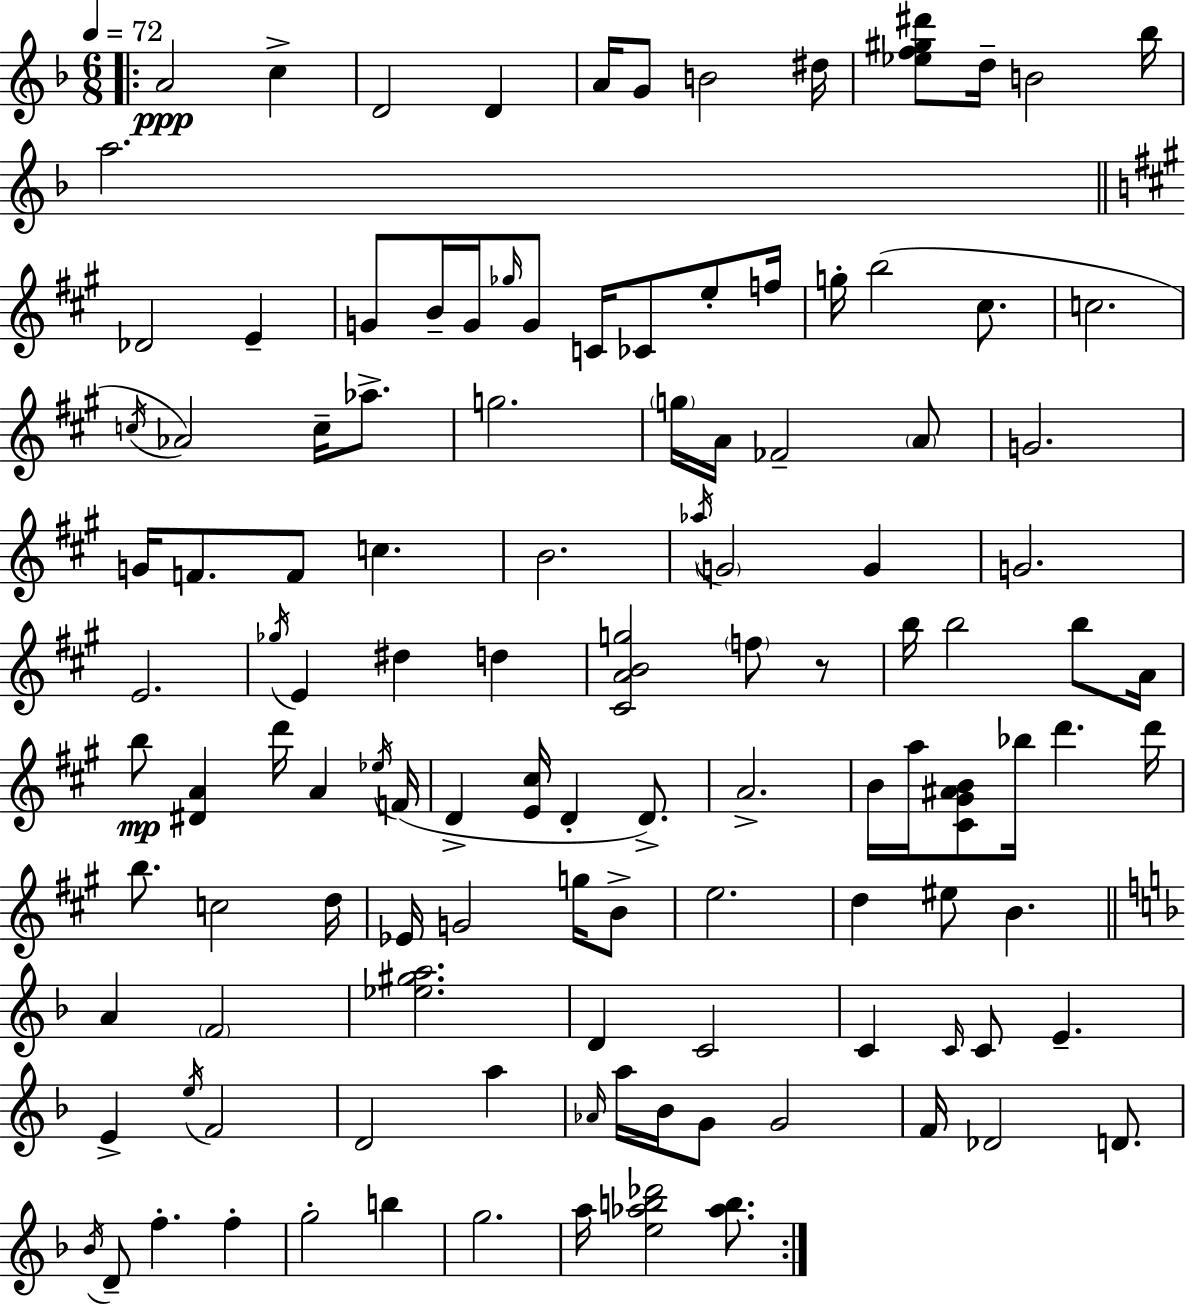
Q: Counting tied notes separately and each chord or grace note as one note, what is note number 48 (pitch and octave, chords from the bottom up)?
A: E4